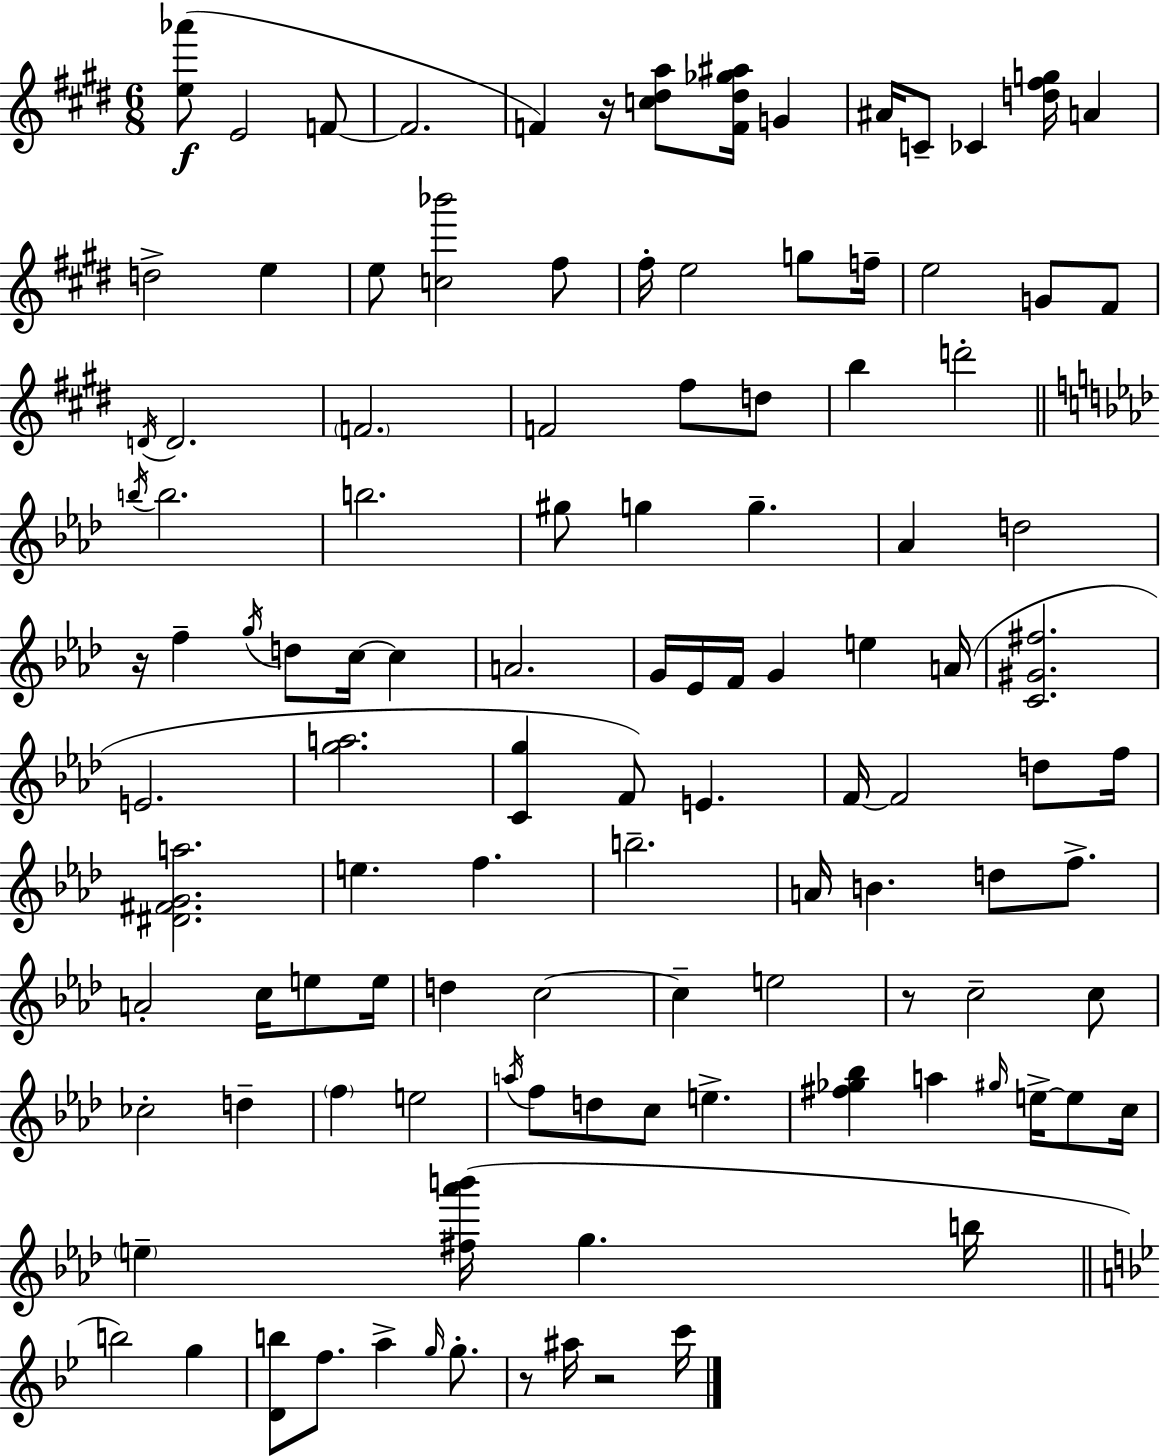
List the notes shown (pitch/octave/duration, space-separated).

[E5,Ab6]/e E4/h F4/e F4/h. F4/q R/s [C5,D#5,A5]/e [F4,D#5,Gb5,A#5]/s G4/q A#4/s C4/e Cb4/q [D5,F#5,G5]/s A4/q D5/h E5/q E5/e [C5,Bb6]/h F#5/e F#5/s E5/h G5/e F5/s E5/h G4/e F#4/e {D4/s} D4/h. F4/h. F4/h F#5/e D5/e B5/q D6/h {B5/s} B5/h. B5/h. G#5/e G5/q G5/q. Ab4/q D5/h R/s F5/q {G5/s} D5/e C5/s C5/q A4/h. G4/s Eb4/s F4/s G4/q E5/q A4/s [C4,G#4,F#5]/h. E4/h. [G5,A5]/h. [C4,G5]/q F4/e E4/q. F4/s F4/h D5/e F5/s [D#4,F#4,G4,A5]/h. E5/q. F5/q. B5/h. A4/s B4/q. D5/e F5/e. A4/h C5/s E5/e E5/s D5/q C5/h C5/q E5/h R/e C5/h C5/e Cb5/h D5/q F5/q E5/h {A5/s} F5/e D5/e C5/e E5/q. [F#5,Gb5,Bb5]/q A5/q {G#5/s} E5/s E5/e C5/s E5/q [F#5,Ab6,B6]/s G5/q. B5/s B5/h G5/q [D4,B5]/e F5/e. A5/q {G5/s} G5/e. R/e A#5/s R/h C6/s